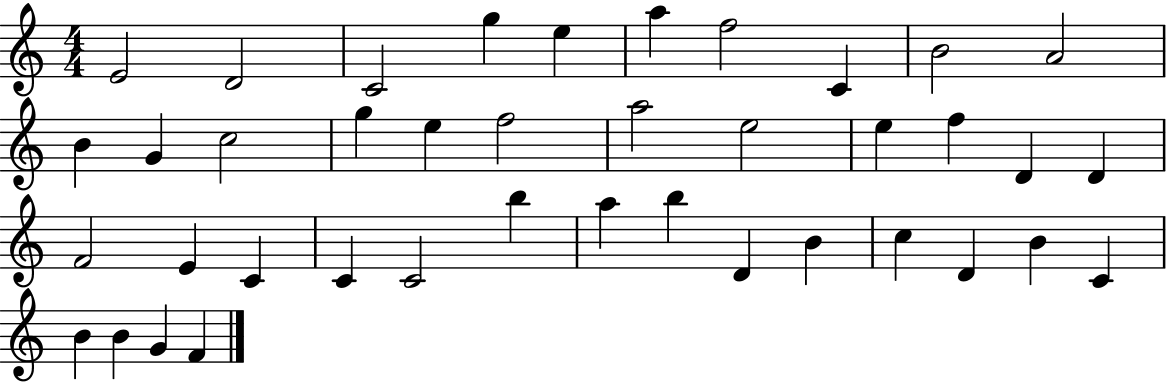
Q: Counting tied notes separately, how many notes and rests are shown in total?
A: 40